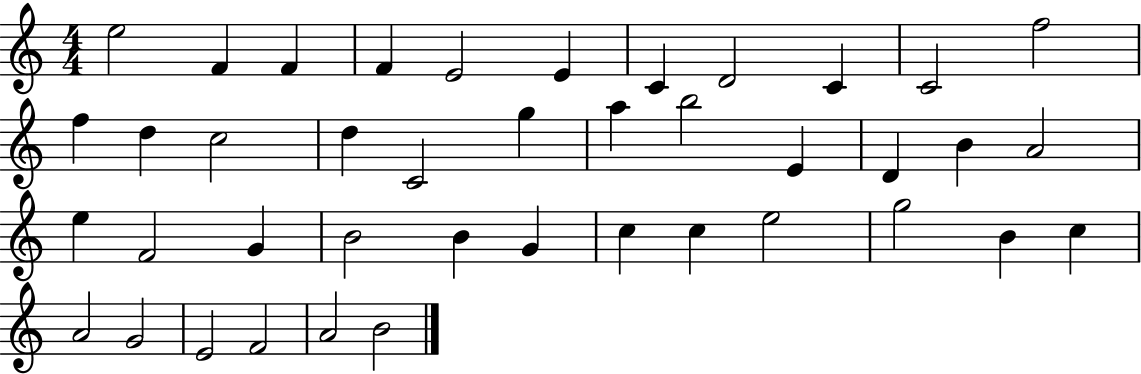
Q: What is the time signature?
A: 4/4